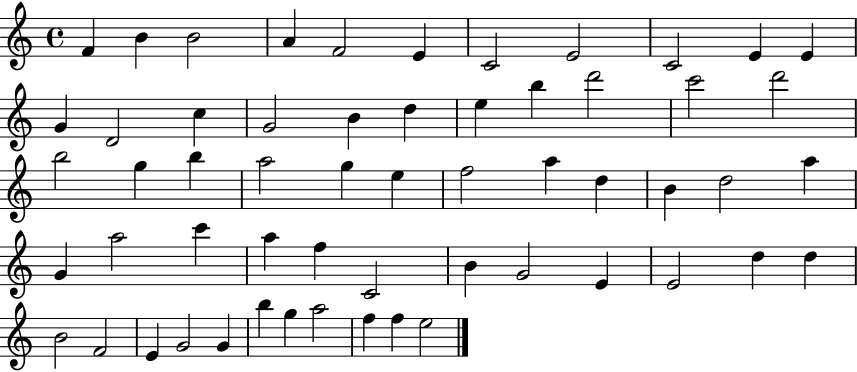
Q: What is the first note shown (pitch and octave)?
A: F4